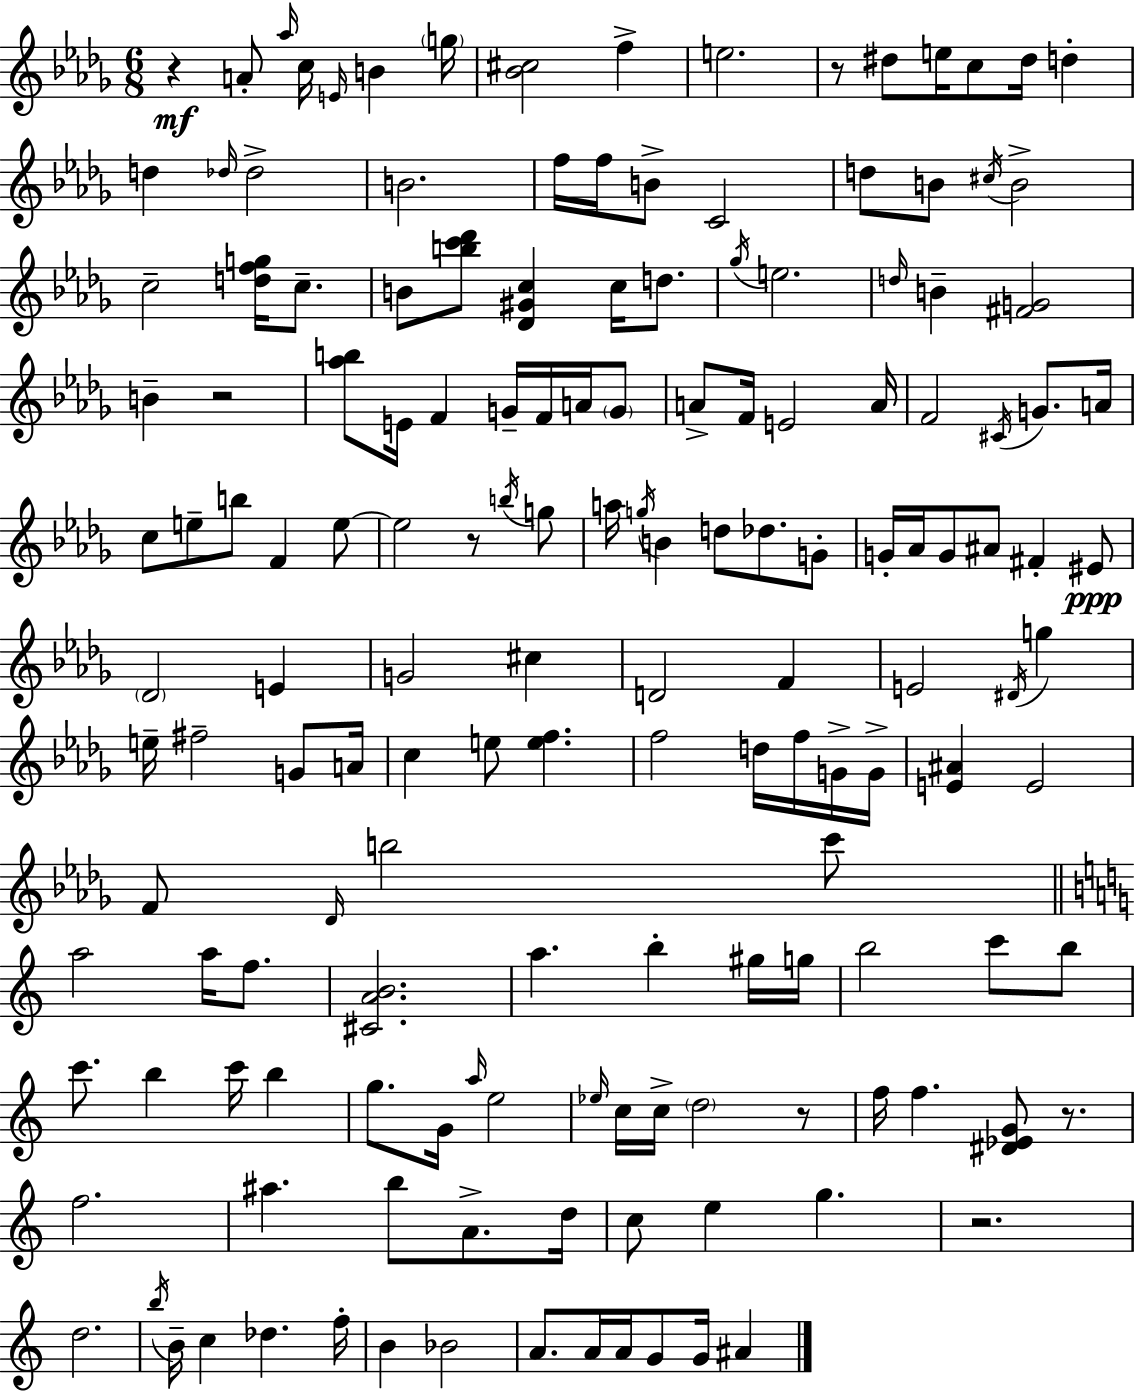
R/q A4/e {Ab5/s} C5/s {E4/s} B4/q G5/s [Bb4,C#5]/h F5/q E5/h. R/e D#5/e E5/s C5/e D#5/s D5/q D5/q {Db5/s} Db5/h B4/h. F5/s F5/s B4/e C4/h D5/e B4/e {C#5/s} B4/h C5/h [D5,F5,G5]/s C5/e. B4/e [B5,C6,Db6]/e [Db4,G#4,C5]/q C5/s D5/e. {Gb5/s} E5/h. {D5/s} B4/q [F#4,G4]/h B4/q R/h [Ab5,B5]/e E4/s F4/q G4/s F4/s A4/s G4/e A4/e F4/s E4/h A4/s F4/h {C#4/s} G4/e. A4/s C5/e E5/e B5/e F4/q E5/e E5/h R/e {B5/s} G5/e A5/s {G5/s} B4/q D5/e Db5/e. G4/e G4/s Ab4/s G4/e A#4/e F#4/q E#4/e Db4/h E4/q G4/h C#5/q D4/h F4/q E4/h {D#4/s} G5/q E5/s F#5/h G4/e A4/s C5/q E5/e [E5,F5]/q. F5/h D5/s F5/s G4/s G4/s [E4,A#4]/q E4/h F4/e {Db4/s} B5/h C6/e A5/h A5/s F5/e. [C#4,A4,B4]/h. A5/q. B5/q G#5/s G5/s B5/h C6/e B5/e C6/e. B5/q C6/s B5/q G5/e. G4/s {A5/s} E5/h {Eb5/s} C5/s C5/s D5/h R/e F5/s F5/q. [D#4,Eb4,G4]/e R/e. F5/h. A#5/q. B5/e A4/e. D5/s C5/e E5/q G5/q. R/h. D5/h. {B5/s} B4/s C5/q Db5/q. F5/s B4/q Bb4/h A4/e. A4/s A4/s G4/e G4/s A#4/q